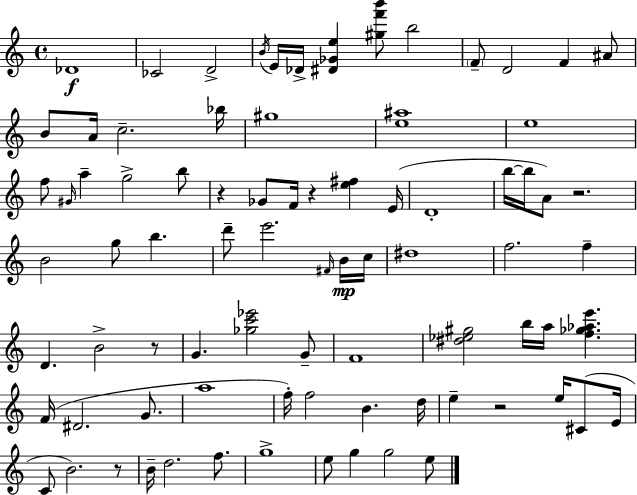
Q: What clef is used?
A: treble